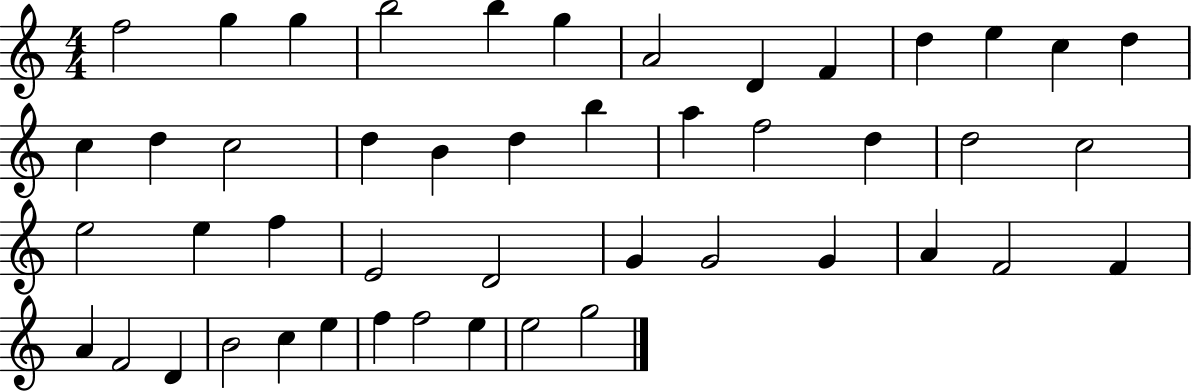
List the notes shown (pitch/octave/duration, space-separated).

F5/h G5/q G5/q B5/h B5/q G5/q A4/h D4/q F4/q D5/q E5/q C5/q D5/q C5/q D5/q C5/h D5/q B4/q D5/q B5/q A5/q F5/h D5/q D5/h C5/h E5/h E5/q F5/q E4/h D4/h G4/q G4/h G4/q A4/q F4/h F4/q A4/q F4/h D4/q B4/h C5/q E5/q F5/q F5/h E5/q E5/h G5/h